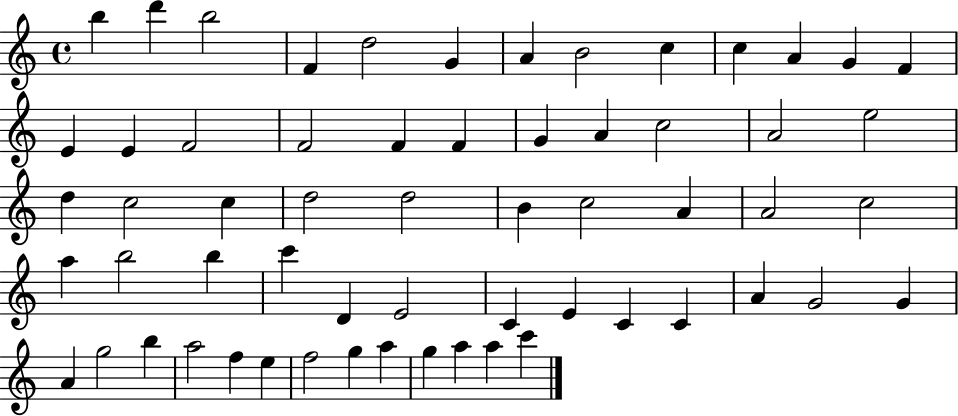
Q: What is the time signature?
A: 4/4